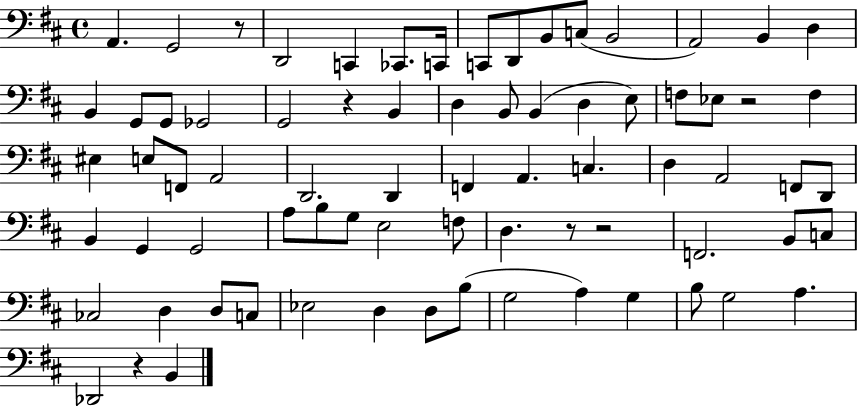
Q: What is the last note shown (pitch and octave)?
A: B2